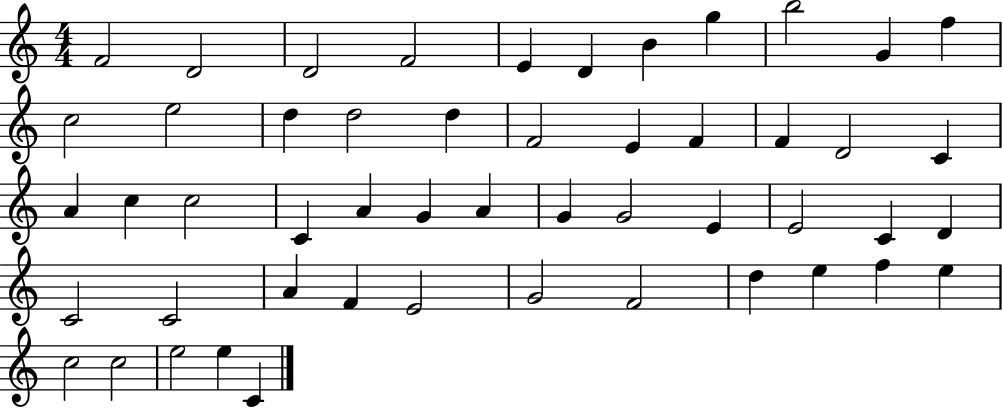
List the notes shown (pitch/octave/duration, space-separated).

F4/h D4/h D4/h F4/h E4/q D4/q B4/q G5/q B5/h G4/q F5/q C5/h E5/h D5/q D5/h D5/q F4/h E4/q F4/q F4/q D4/h C4/q A4/q C5/q C5/h C4/q A4/q G4/q A4/q G4/q G4/h E4/q E4/h C4/q D4/q C4/h C4/h A4/q F4/q E4/h G4/h F4/h D5/q E5/q F5/q E5/q C5/h C5/h E5/h E5/q C4/q